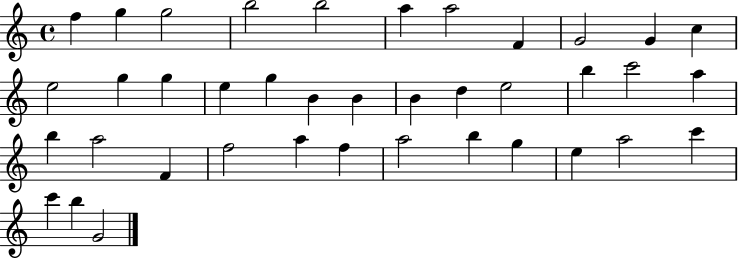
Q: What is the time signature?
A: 4/4